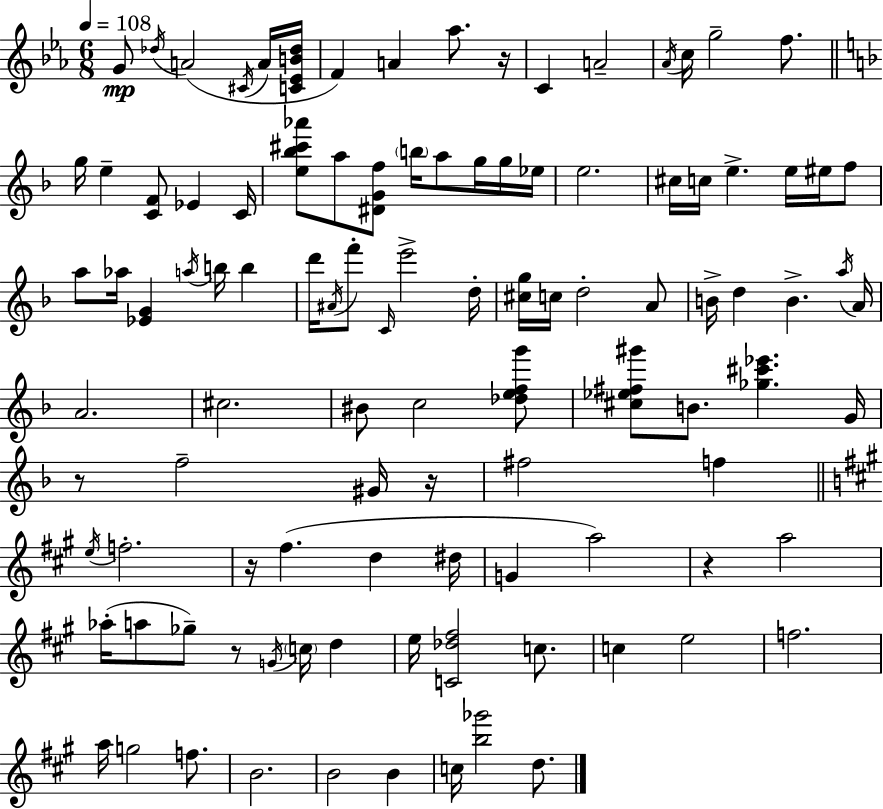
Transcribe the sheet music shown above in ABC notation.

X:1
T:
M:6/8
L:1/8
Q:1/4=108
K:Cm
!mp!G {/_d/2} (=A4 {/^C/2} =A/2 [=CE=B_d]/2 | F2) =A2 _a3/2 z/2 | C2 !tenuto!=A4 | {/A/2} c/2 !tenuto!g4 f3/2 ||
K:F
g/2 !tenuto!e2 [CF] _E2 C/2 | [eb^c'_a'] =a [^DGf] =b/2 =a g/2 g/2 _e/2 | e6 | ^c/2 =c/2 !accent!e3 e/2 ^e/2 f |
a _a/2 [_EG]2 {/=a/2} =b/2 =b2 | d'/2 {/^A/2} .f' {C/2} !accent!e'4 .d/2 | [^cg]/2 =c/2 .d4 A | !accent!=B/2 d2 !accent!=B3 {/a/2} A/2 |
A6 | ^c6 | ^B c4 [_defg'] | [^c_e^f^g'] =B3/2 [_g^c'_e']3 =G/2 |
z !tenuto!f4 ^G/2 z/2 | ^f4 =f2 ||
K:A
{/e/2} .=f6 | z/2 (f3 d2 ^d/2 | =G2 a4) | z2 a4 |
(._a/2 =a !tenuto!_g) z {/=G/2} =c/2 d2 | e/2 [=C_df]4 =c3/2 | =c2 e4 | =f6 |
a/2 =g4 =f3/2 | B6 | B4 B2 | =c/2 [b_g']4 d3/2 |]